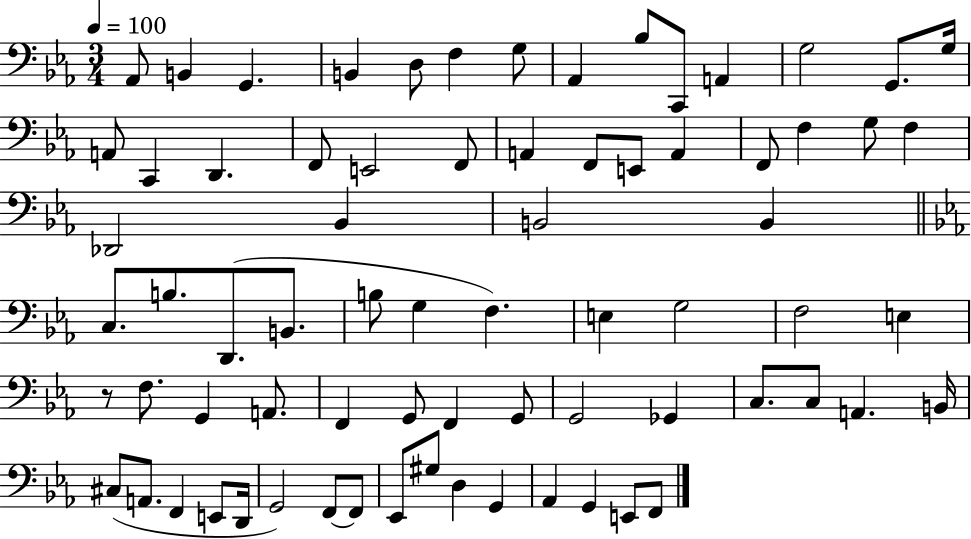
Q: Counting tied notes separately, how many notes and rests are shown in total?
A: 73